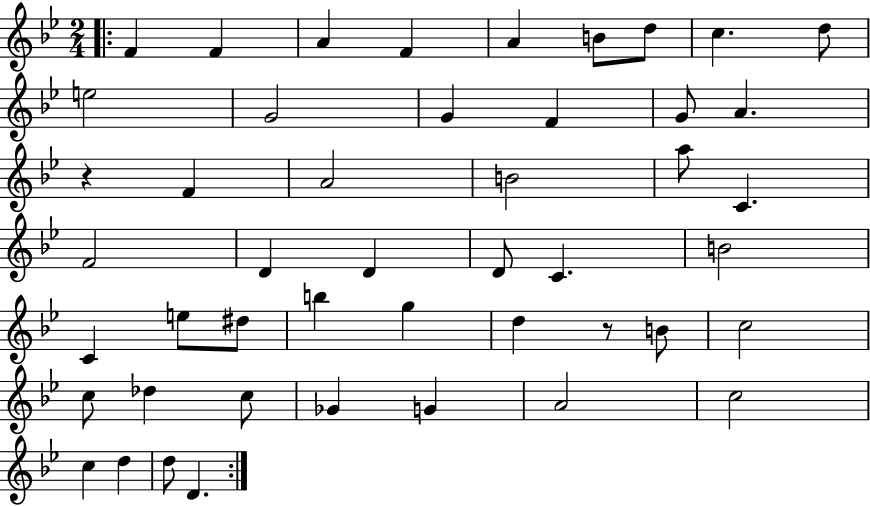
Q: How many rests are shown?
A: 2